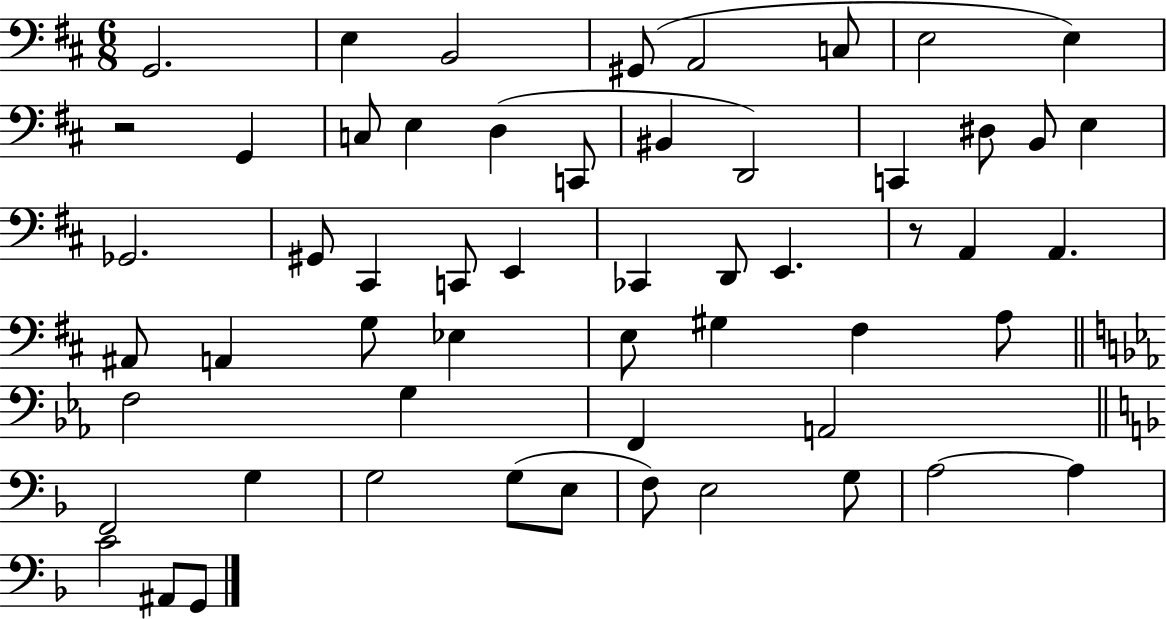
{
  \clef bass
  \numericTimeSignature
  \time 6/8
  \key d \major
  g,2. | e4 b,2 | gis,8( a,2 c8 | e2 e4) | \break r2 g,4 | c8 e4 d4( c,8 | bis,4 d,2) | c,4 dis8 b,8 e4 | \break ges,2. | gis,8 cis,4 c,8 e,4 | ces,4 d,8 e,4. | r8 a,4 a,4. | \break ais,8 a,4 g8 ees4 | e8 gis4 fis4 a8 | \bar "||" \break \key ees \major f2 g4 | f,4 a,2 | \bar "||" \break \key f \major f,2 g4 | g2 g8( e8 | f8) e2 g8 | a2~ a4 | \break c'2 ais,8 g,8 | \bar "|."
}